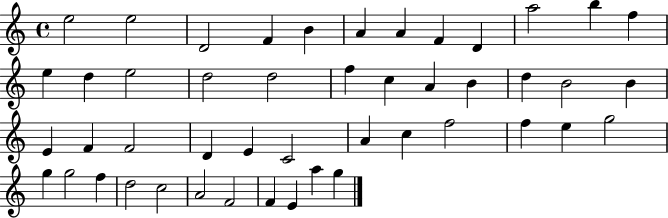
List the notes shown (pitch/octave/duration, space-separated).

E5/h E5/h D4/h F4/q B4/q A4/q A4/q F4/q D4/q A5/h B5/q F5/q E5/q D5/q E5/h D5/h D5/h F5/q C5/q A4/q B4/q D5/q B4/h B4/q E4/q F4/q F4/h D4/q E4/q C4/h A4/q C5/q F5/h F5/q E5/q G5/h G5/q G5/h F5/q D5/h C5/h A4/h F4/h F4/q E4/q A5/q G5/q